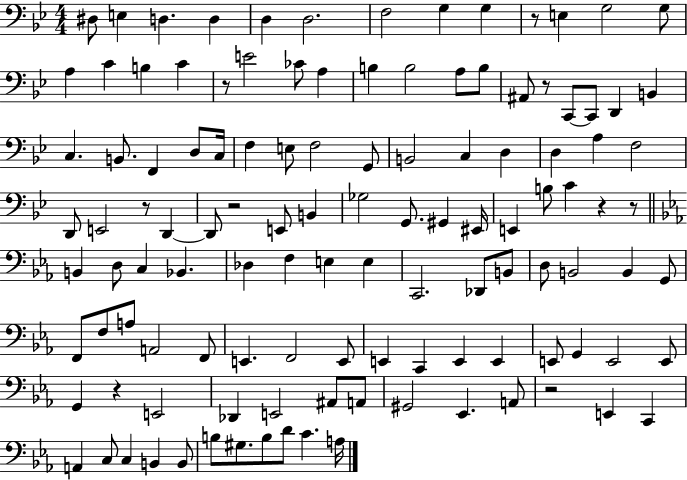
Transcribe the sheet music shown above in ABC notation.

X:1
T:
M:4/4
L:1/8
K:Bb clef=bass
^D, =E,2 =D,3 =D,2 | D,2 D,6 | F,4 G,2 G,2 | z =E,2 G,4 G, |
A,2 C2 =B,2 C2 | z =E4 _C A,2 | =B,2 =B,4 A, =B, | ^A,, z C,,- C,, D,,2 =B,,2 |
C,3 =B,,3/2 F,,2 D, C,/2 | F,2 =E, F,4 G,, | =B,,4 C,2 D,2 | D,2 A,2 F,4 |
D,, =E,,4 z D,,2- | D,, z4 =E,, =B,,2 | _G,4 =G,,3/2 ^G,,2 ^E,,/2 | =E,,2 =B, C2 z2 z ||
K:Eb clef=bass
=B,,2 D, C,2 _B,,3 | _D,2 F,2 =E,2 =E,2 | C,,6 _D,, =B,, | D, =B,,4 =B,,2 G,, |
F,, F, =A, =A,,4 F,, | =E,,3 F,,4 =E,, | =E,,2 C,,2 =E,,2 =E,,2 | =E,, G,,2 =E,,4 =E,, |
G,,2 z2 =E,,4 | _D,,2 =E,,4 ^A,, =A,, | ^G,,4 E,,3 =A,, | z4 =E,,2 C,,2 |
=A,,2 C, C,2 =B,,2 =B,, | =B, ^G,3/2 =B, D C3 =A,/2 |]